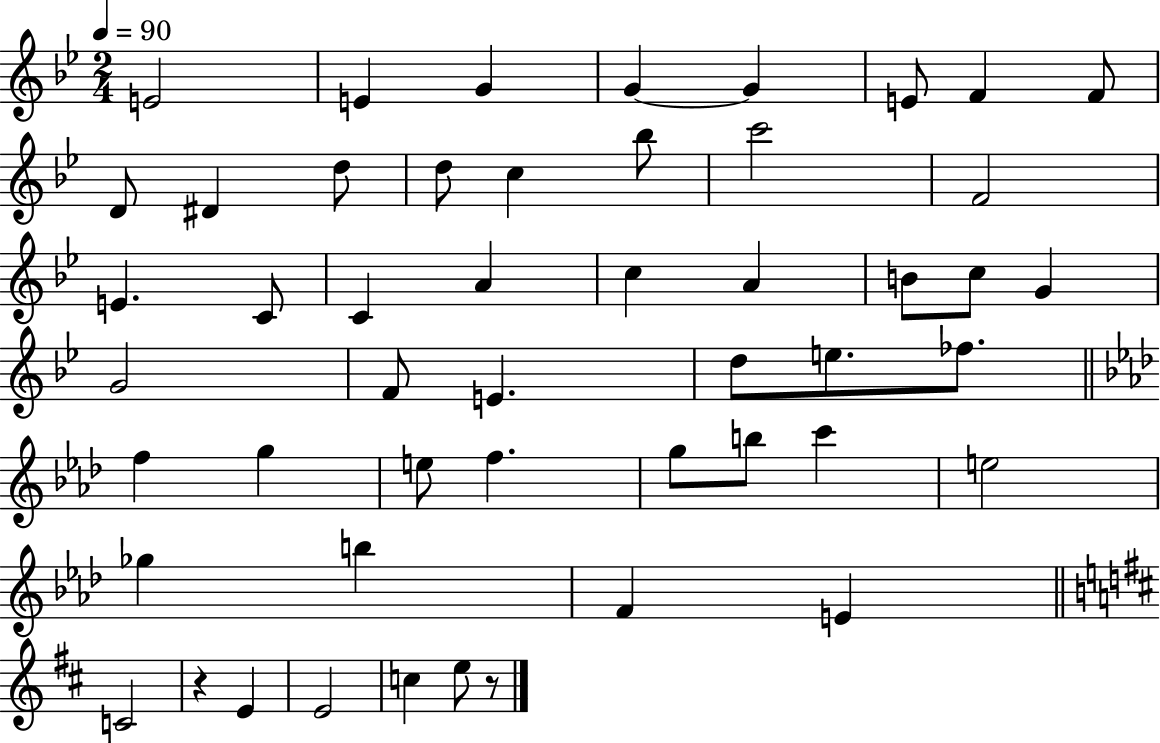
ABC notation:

X:1
T:
M:2/4
L:1/8
Q:1/4=90
K:Bb
=E4 | =E2 G2 | G2- G2 | =E F2 F |
D ^D2 =d | d c2 b | c'4 | F4 |
=E3 C | C2 A2 | c2 A2 | =B c G2 |
G4 | F =E3 | d =e3/2 _f3/2 ||
K:Fm
f2 g2 | =e f3 | g =b c'2 | =e4 |
_g2 =b2 | F2 =E2 ||
K:Bm
=C4 | z2 E2 | E4 | =c2 e z |]